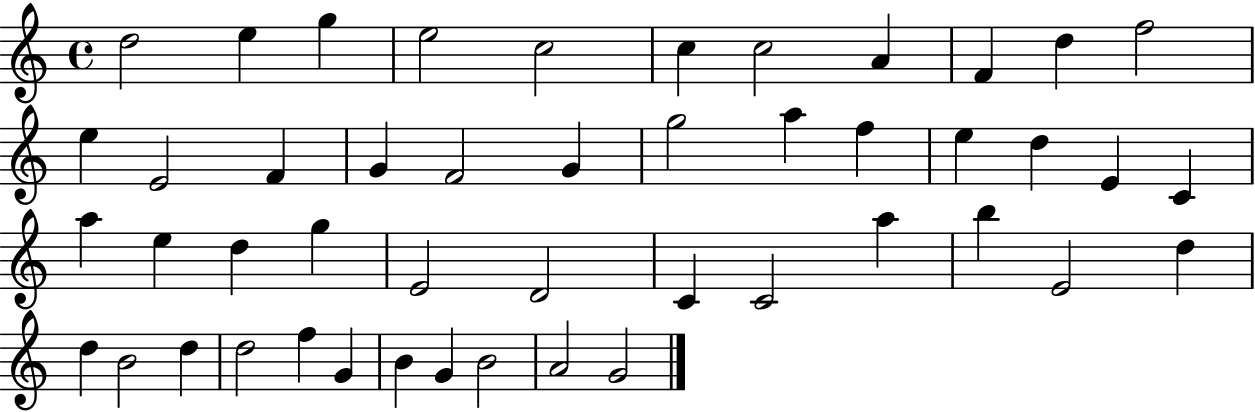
D5/h E5/q G5/q E5/h C5/h C5/q C5/h A4/q F4/q D5/q F5/h E5/q E4/h F4/q G4/q F4/h G4/q G5/h A5/q F5/q E5/q D5/q E4/q C4/q A5/q E5/q D5/q G5/q E4/h D4/h C4/q C4/h A5/q B5/q E4/h D5/q D5/q B4/h D5/q D5/h F5/q G4/q B4/q G4/q B4/h A4/h G4/h